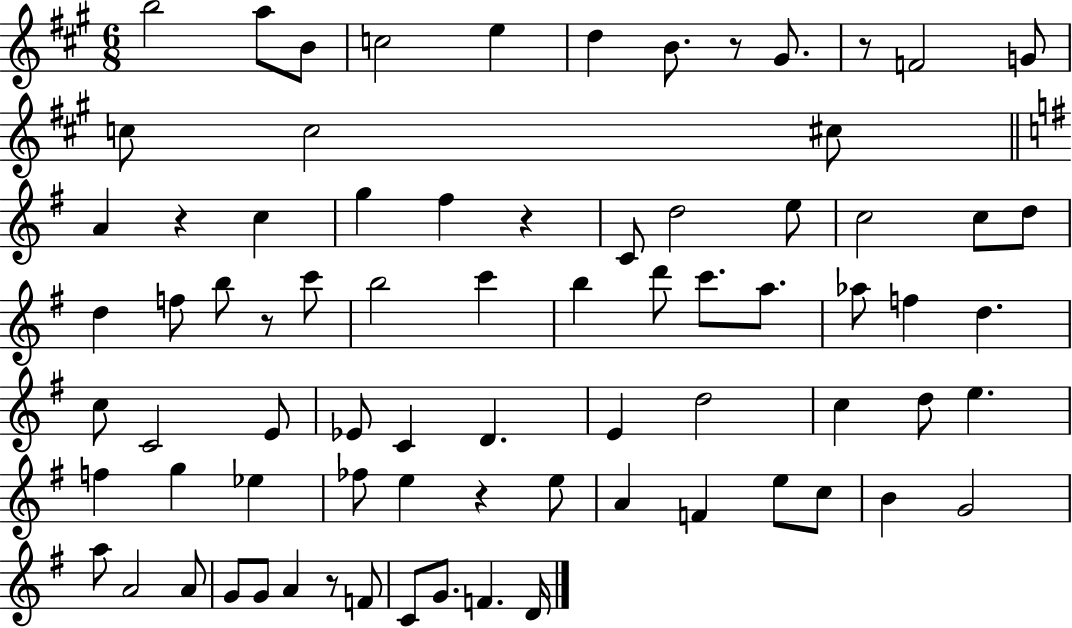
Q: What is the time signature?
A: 6/8